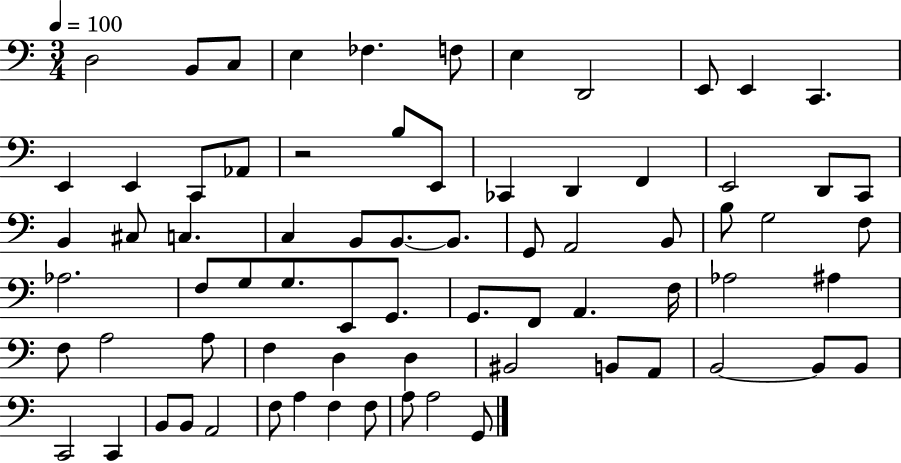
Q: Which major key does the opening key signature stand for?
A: C major